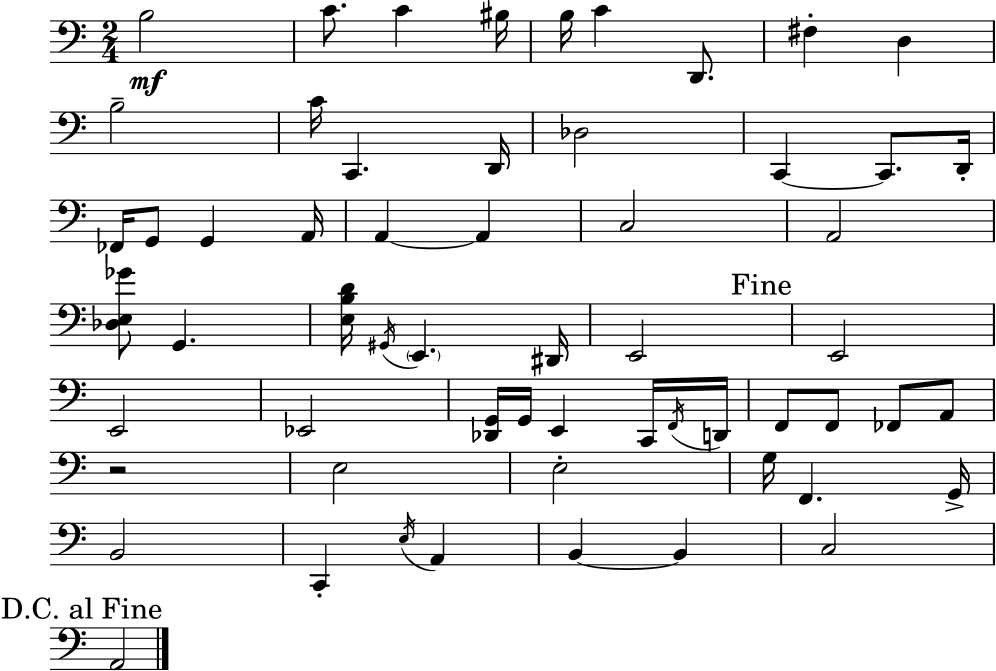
{
  \clef bass
  \numericTimeSignature
  \time 2/4
  \key a \minor
  b2\mf | c'8. c'4 bis16 | b16 c'4 d,8. | fis4-. d4 | \break b2-- | c'16 c,4. d,16 | des2 | c,4~ c,8. d,16-. | \break fes,16 g,8 g,4 a,16 | a,4~ a,4 | c2 | a,2 | \break <des e ges'>8 g,4. | <e b d'>16 \acciaccatura { gis,16 } \parenthesize e,4. dis,16 | e,2 | \once \override Score.RehearsalMark.break-visibility = #begin-of-line-invisible \once \override Score.RehearsalMark.self-alignment-X = #RIGHT \mark "Fine" e,2 | \break e,2 | ees,2 | <des, g,>16 g,16 e,4 c,16 \acciaccatura { f,16 } d,16 | f,8 f,8 fes,8 a,8 | \break r2 | e2 | e2-. | g16 f,4. g,16-> | \break b,2 | c,4-. \acciaccatura { e16 } a,4 | b,4~ b,4 | c2 | \break a,2 | \once \override Score.RehearsalMark.break-visibility = #begin-of-line-invisible \once \override Score.RehearsalMark.self-alignment-X = #RIGHT \mark "D.C. al Fine" \bar "|."
}